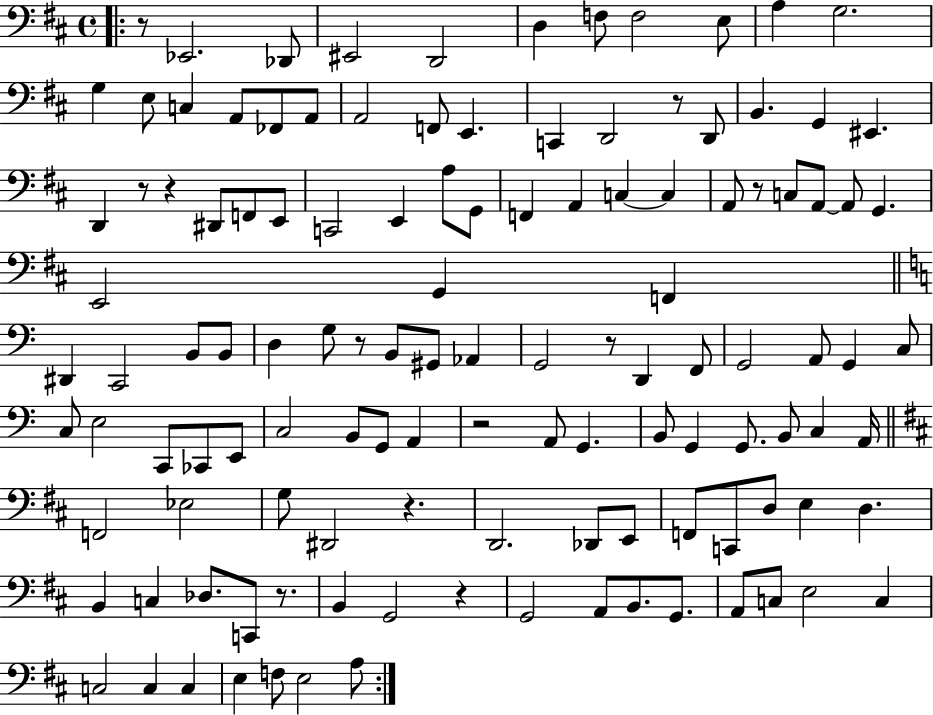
{
  \clef bass
  \time 4/4
  \defaultTimeSignature
  \key d \major
  \repeat volta 2 { \bar ".|:" r8 ees,2. des,8 | eis,2 d,2 | d4 f8 f2 e8 | a4 g2. | \break g4 e8 c4 a,8 fes,8 a,8 | a,2 f,8 e,4. | c,4 d,2 r8 d,8 | b,4. g,4 eis,4. | \break d,4 r8 r4 dis,8 f,8 e,8 | c,2 e,4 a8 g,8 | f,4 a,4 c4~ c4 | a,8 r8 c8 a,8~ a,8 g,4. | \break e,2 g,4 f,4 | \bar "||" \break \key c \major dis,4 c,2 b,8 b,8 | d4 g8 r8 b,8 gis,8 aes,4 | g,2 r8 d,4 f,8 | g,2 a,8 g,4 c8 | \break c8 e2 c,8 ces,8 e,8 | c2 b,8 g,8 a,4 | r2 a,8 g,4. | b,8 g,4 g,8. b,8 c4 a,16 | \break \bar "||" \break \key d \major f,2 ees2 | g8 dis,2 r4. | d,2. des,8 e,8 | f,8 c,8 d8 e4 d4. | \break b,4 c4 des8. c,8 r8. | b,4 g,2 r4 | g,2 a,8 b,8. g,8. | a,8 c8 e2 c4 | \break c2 c4 c4 | e4 f8 e2 a8 | }
}